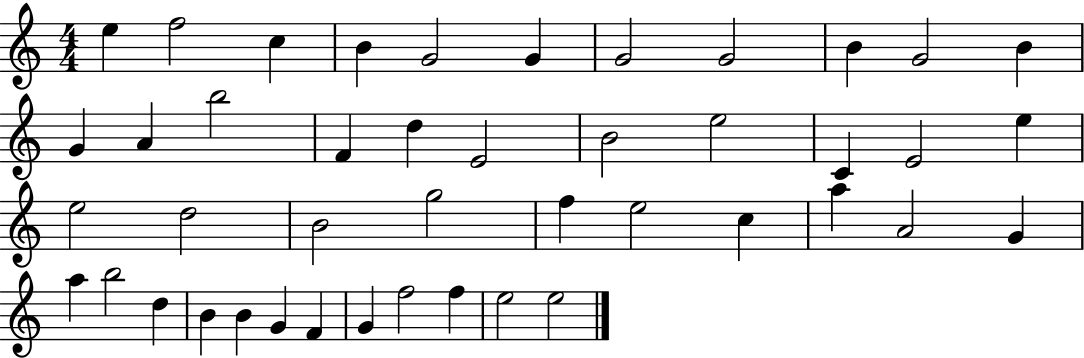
X:1
T:
M:4/4
L:1/8
K:C
e2 f4 c2 | B2 G4 G2 | G4 G4 | B2 G4 B2 |
G2 A2 b4 | F2 d2 E4 | B4 e4 | C2 E4 e2 |
e4 d4 | B4 g4 | f2 e4 c2 | a2 A4 G2 |
a2 b4 d2 | B2 B2 G2 F2 | G2 f4 f2 | e4 e4 |]